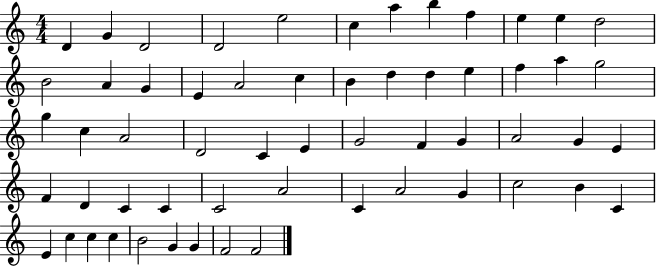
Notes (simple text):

D4/q G4/q D4/h D4/h E5/h C5/q A5/q B5/q F5/q E5/q E5/q D5/h B4/h A4/q G4/q E4/q A4/h C5/q B4/q D5/q D5/q E5/q F5/q A5/q G5/h G5/q C5/q A4/h D4/h C4/q E4/q G4/h F4/q G4/q A4/h G4/q E4/q F4/q D4/q C4/q C4/q C4/h A4/h C4/q A4/h G4/q C5/h B4/q C4/q E4/q C5/q C5/q C5/q B4/h G4/q G4/q F4/h F4/h